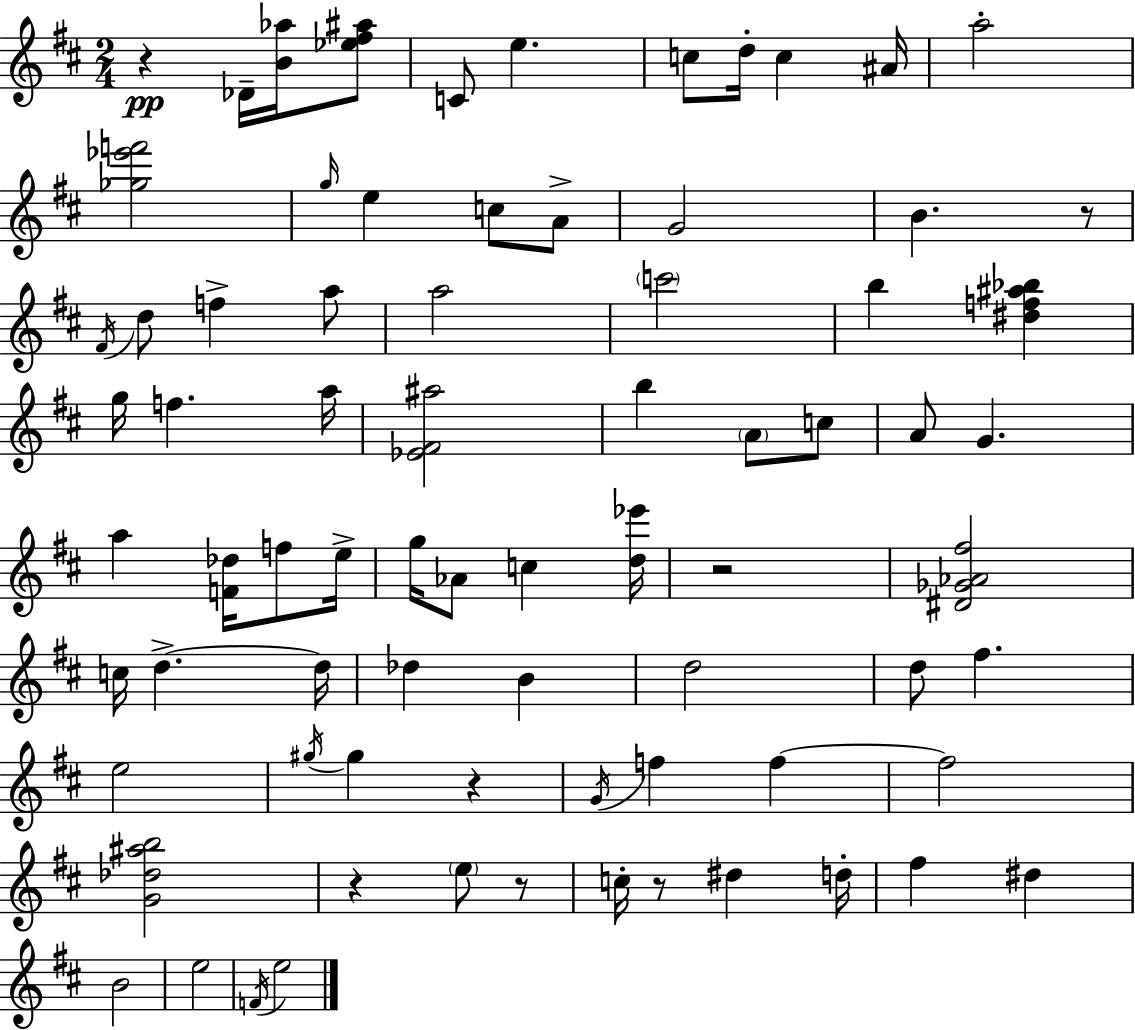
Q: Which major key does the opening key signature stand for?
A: D major